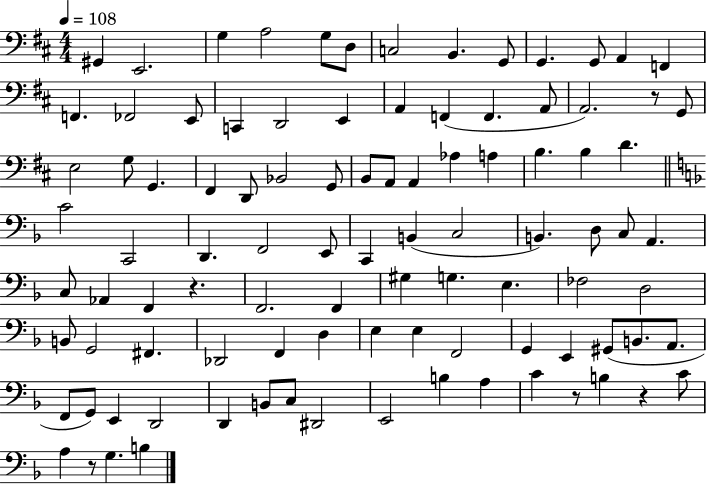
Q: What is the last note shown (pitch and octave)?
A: B3